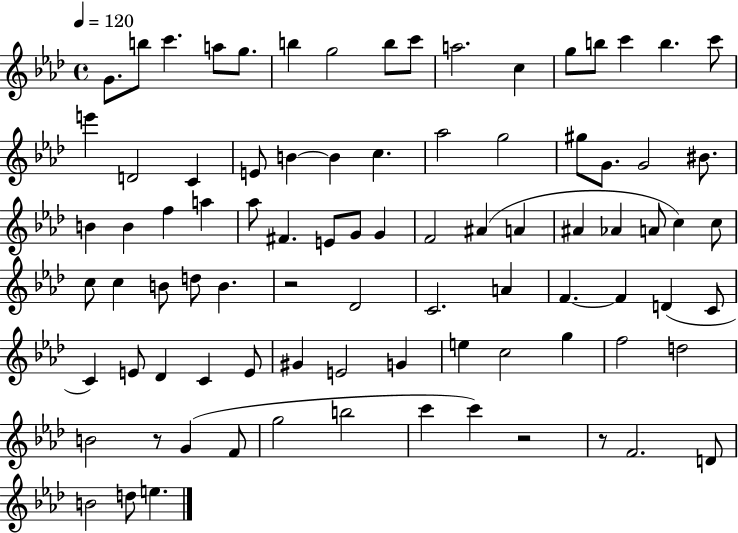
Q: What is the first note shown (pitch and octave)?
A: G4